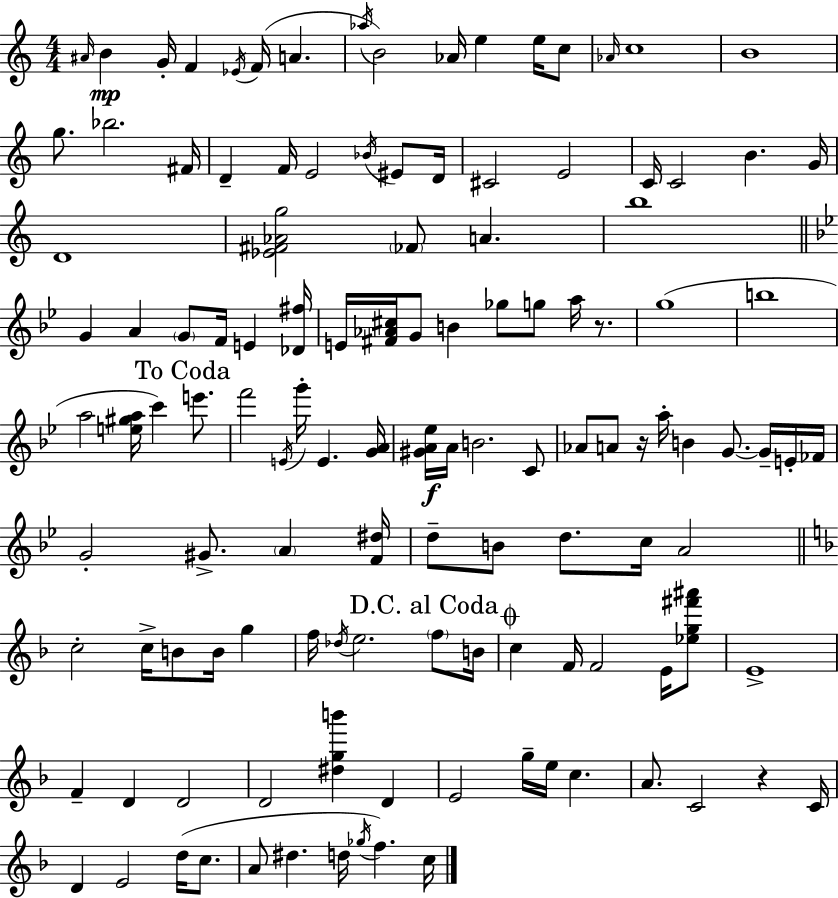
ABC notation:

X:1
T:
M:4/4
L:1/8
K:C
{^A/2} !mp!B2 .G/2 F2 {/_E/2} (F/2 =A3 | {/_a/2} B4) _A/2 e2 e/2 c | {_A/2} c8 | B8 |
g3/2 _b6 ^F/2 | !tenuto!D2 F/2 E4 {/_B/2} ^E D/2 | ^C4 E4 | C/2 C4 B3 G/2 |
D8 | [_E^F_Ag]4 _F =A3 | b8 ||
K:Bb
G2 A2 G F/2 =E2 [_D^f]/2 | =E/2 [^F_A^c]/2 G =B2 _g =g =a/2 z3/2 | (g8 | =b8 |
a4 [=e^ga]/2 c'2) =e'3/2 "^To Coda"| f'4 {/=E/2} .g'/2 =E3 [GA]/2 | !f![^GAe]/2 A/2 =B6 C | _A =A z/2 .=a/2 =B2 G3/2- !tenuto!G/2 .=E/2 _F/2 |
.G4 !accent!^G3/2 A2 [F^d]/2 | !tenuto!d =B d3/2 c/2 A4 ||
K:F
.c4 !accent!c/2 =B =B/2 g2 | f/2 {/_d/2} e6 f =B/2 "^D.C. al Coda"| !coda!c2 F/2 F4 E/2 [_eg^f'^a'] | !accent!E8 |
!tenuto!F2 D2 D4 | D4 [^dg=b']2 =D2 | E4 !tenuto!g/2 e/2 c3 | A3/2 C4 z2 C/2 |
D2 E4 (d/2 c3/2 | A ^d3 =d/2 {/_g/2} f3) c/2 |]